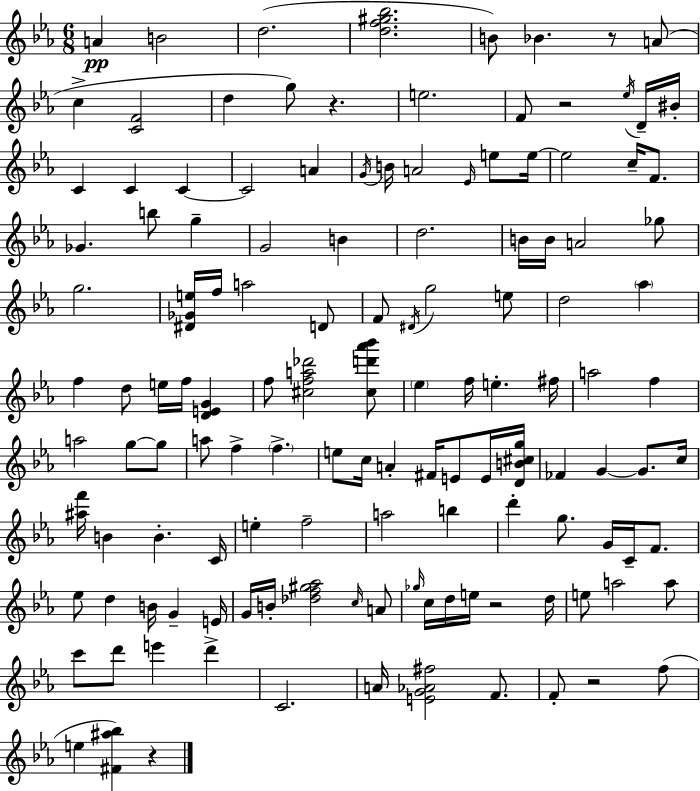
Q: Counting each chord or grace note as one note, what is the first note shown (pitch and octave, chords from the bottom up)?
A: A4